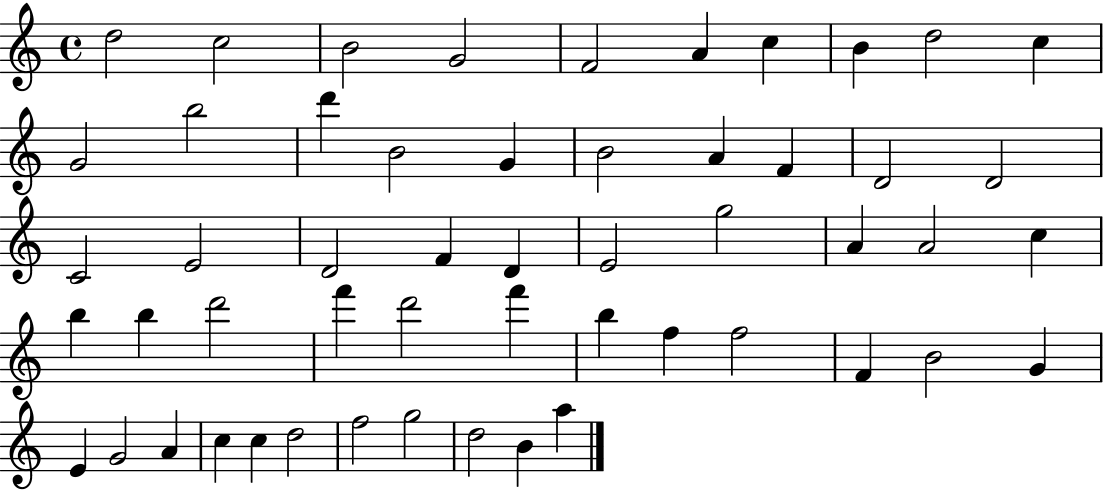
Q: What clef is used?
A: treble